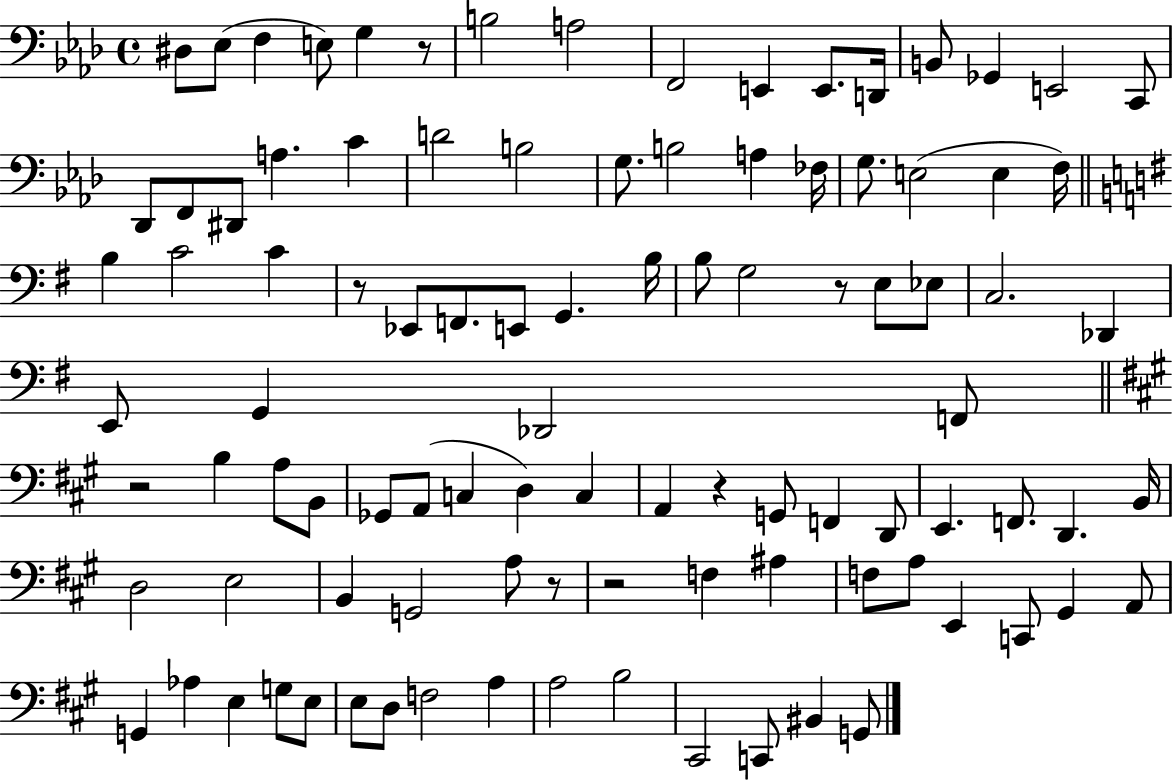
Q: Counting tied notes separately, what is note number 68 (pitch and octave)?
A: G2